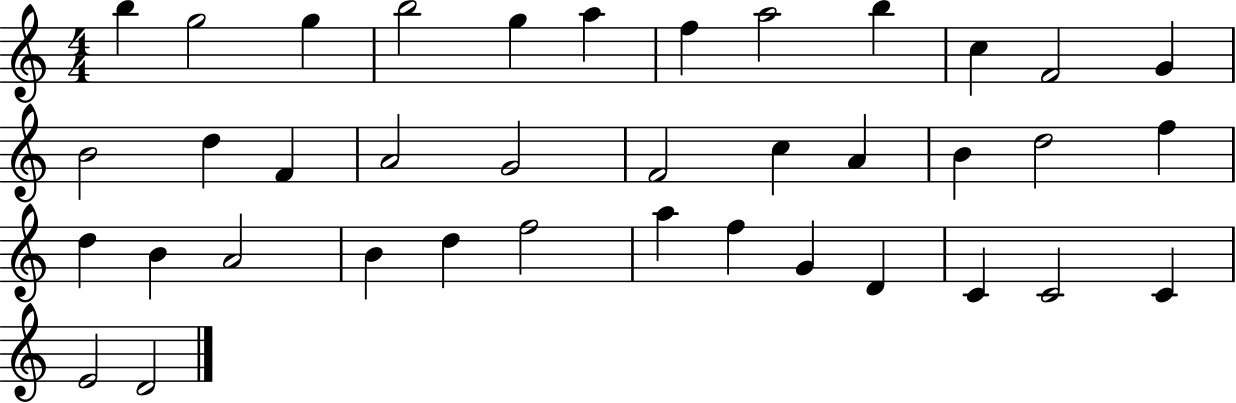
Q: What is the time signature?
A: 4/4